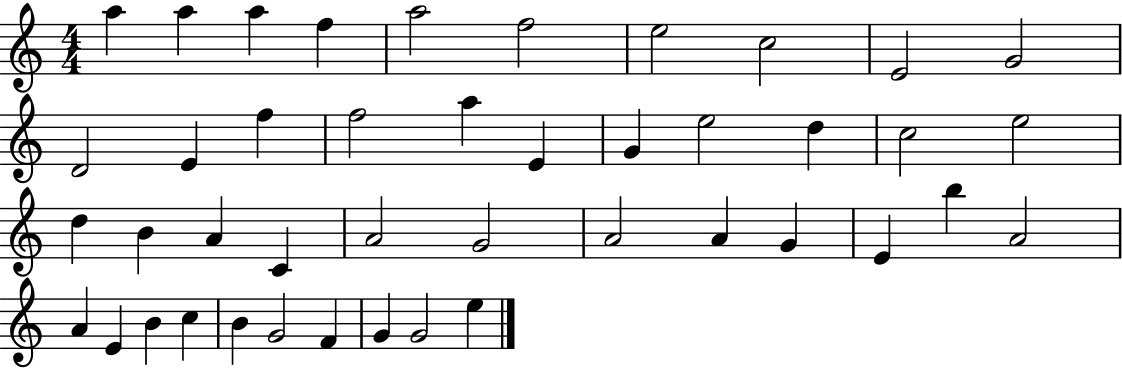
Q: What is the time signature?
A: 4/4